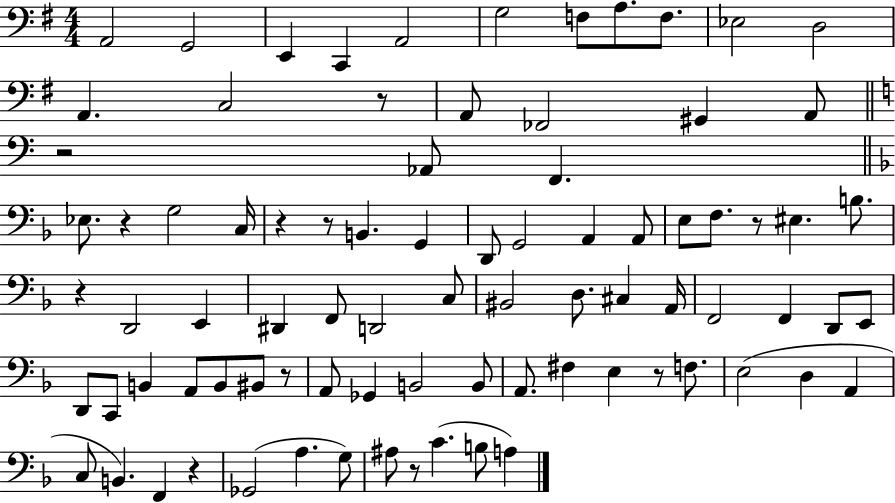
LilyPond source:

{
  \clef bass
  \numericTimeSignature
  \time 4/4
  \key g \major
  a,2 g,2 | e,4 c,4 a,2 | g2 f8 a8. f8. | ees2 d2 | \break a,4. c2 r8 | a,8 fes,2 gis,4 a,8 | \bar "||" \break \key c \major r2 aes,8 f,4. | \bar "||" \break \key f \major ees8. r4 g2 c16 | r4 r8 b,4. g,4 | d,8 g,2 a,4 a,8 | e8 f8. r8 eis4. b8. | \break r4 d,2 e,4 | dis,4 f,8 d,2 c8 | bis,2 d8. cis4 a,16 | f,2 f,4 d,8 e,8 | \break d,8 c,8 b,4 a,8 b,8 bis,8 r8 | a,8 ges,4 b,2 b,8 | a,8. fis4 e4 r8 f8. | e2( d4 a,4 | \break c8 b,4.) f,4 r4 | ges,2( a4. g8) | ais8 r8 c'4.( b8 a4) | \bar "|."
}